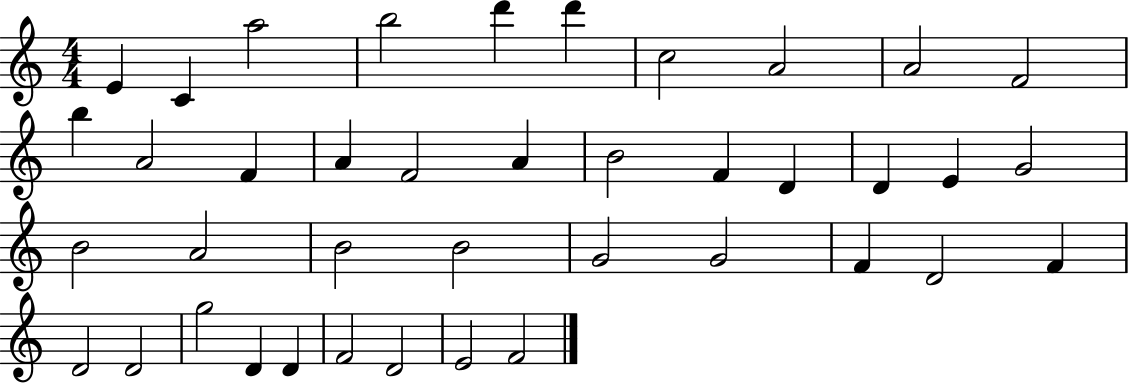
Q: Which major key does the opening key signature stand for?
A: C major